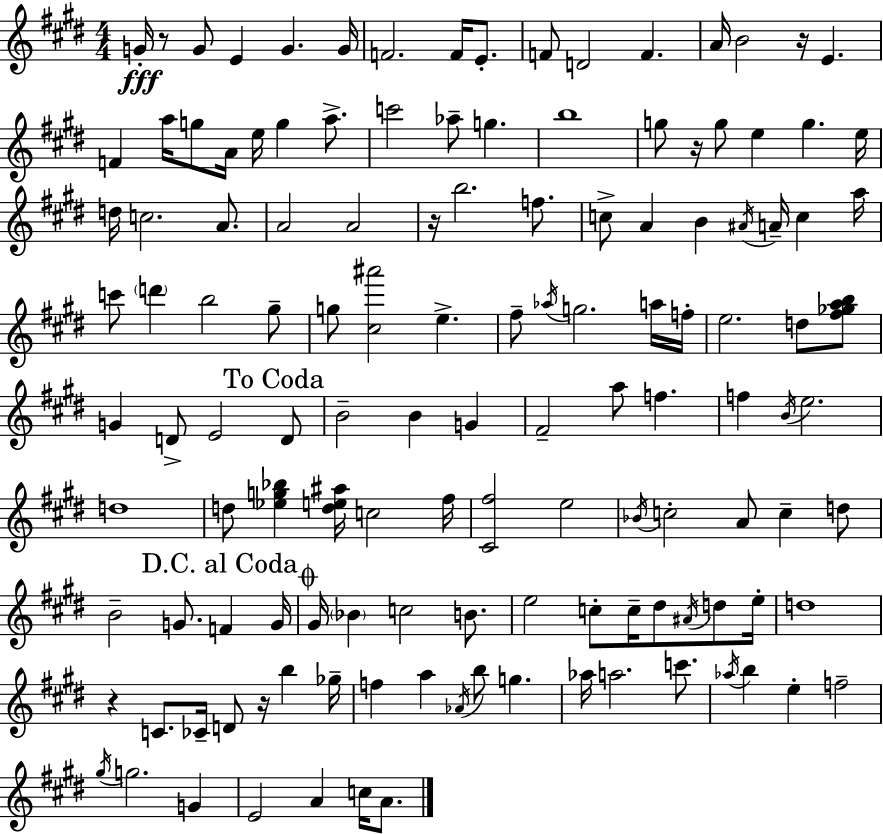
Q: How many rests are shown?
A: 6